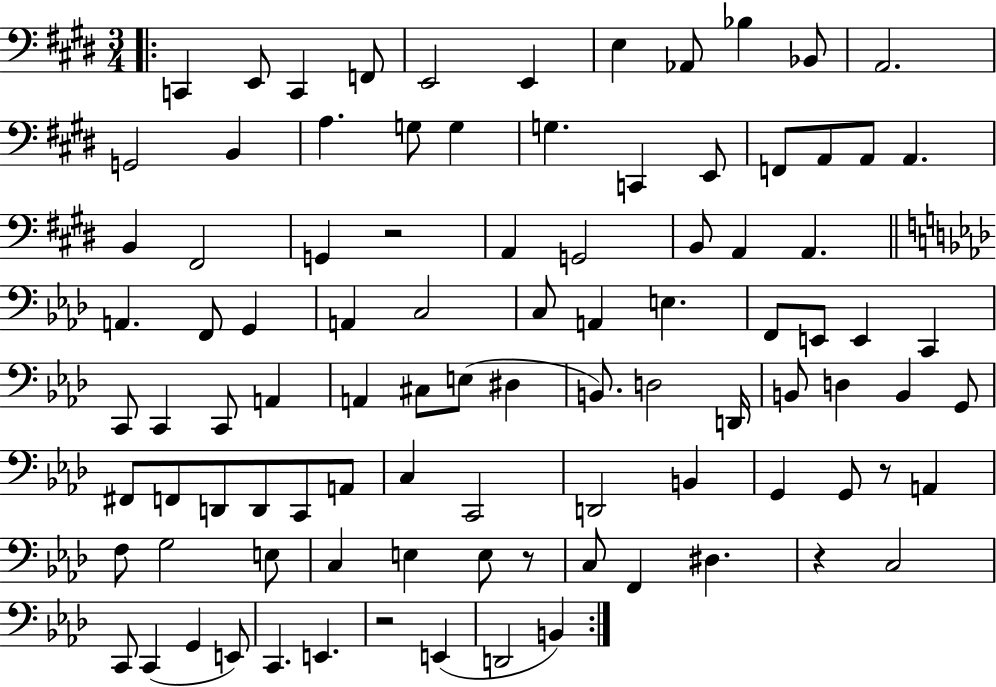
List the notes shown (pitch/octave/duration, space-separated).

C2/q E2/e C2/q F2/e E2/h E2/q E3/q Ab2/e Bb3/q Bb2/e A2/h. G2/h B2/q A3/q. G3/e G3/q G3/q. C2/q E2/e F2/e A2/e A2/e A2/q. B2/q F#2/h G2/q R/h A2/q G2/h B2/e A2/q A2/q. A2/q. F2/e G2/q A2/q C3/h C3/e A2/q E3/q. F2/e E2/e E2/q C2/q C2/e C2/q C2/e A2/q A2/q C#3/e E3/e D#3/q B2/e. D3/h D2/s B2/e D3/q B2/q G2/e F#2/e F2/e D2/e D2/e C2/e A2/e C3/q C2/h D2/h B2/q G2/q G2/e R/e A2/q F3/e G3/h E3/e C3/q E3/q E3/e R/e C3/e F2/q D#3/q. R/q C3/h C2/e C2/q G2/q E2/e C2/q. E2/q. R/h E2/q D2/h B2/q